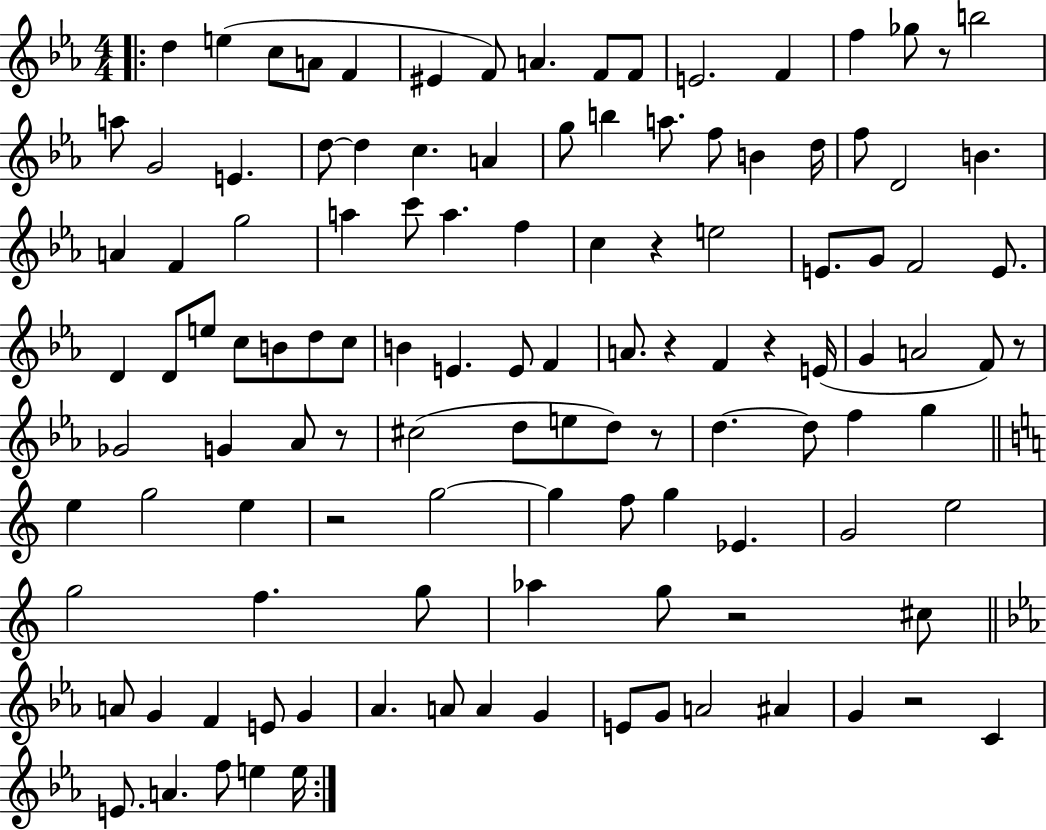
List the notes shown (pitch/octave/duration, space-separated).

D5/q E5/q C5/e A4/e F4/q E#4/q F4/e A4/q. F4/e F4/e E4/h. F4/q F5/q Gb5/e R/e B5/h A5/e G4/h E4/q. D5/e D5/q C5/q. A4/q G5/e B5/q A5/e. F5/e B4/q D5/s F5/e D4/h B4/q. A4/q F4/q G5/h A5/q C6/e A5/q. F5/q C5/q R/q E5/h E4/e. G4/e F4/h E4/e. D4/q D4/e E5/e C5/e B4/e D5/e C5/e B4/q E4/q. E4/e F4/q A4/e. R/q F4/q R/q E4/s G4/q A4/h F4/e R/e Gb4/h G4/q Ab4/e R/e C#5/h D5/e E5/e D5/e R/e D5/q. D5/e F5/q G5/q E5/q G5/h E5/q R/h G5/h G5/q F5/e G5/q Eb4/q. G4/h E5/h G5/h F5/q. G5/e Ab5/q G5/e R/h C#5/e A4/e G4/q F4/q E4/e G4/q Ab4/q. A4/e A4/q G4/q E4/e G4/e A4/h A#4/q G4/q R/h C4/q E4/e. A4/q. F5/e E5/q E5/s